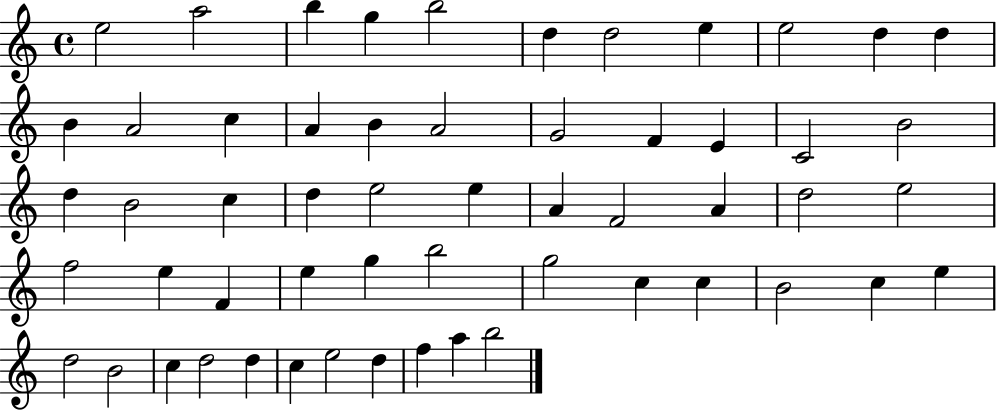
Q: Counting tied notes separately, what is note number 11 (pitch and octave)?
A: D5